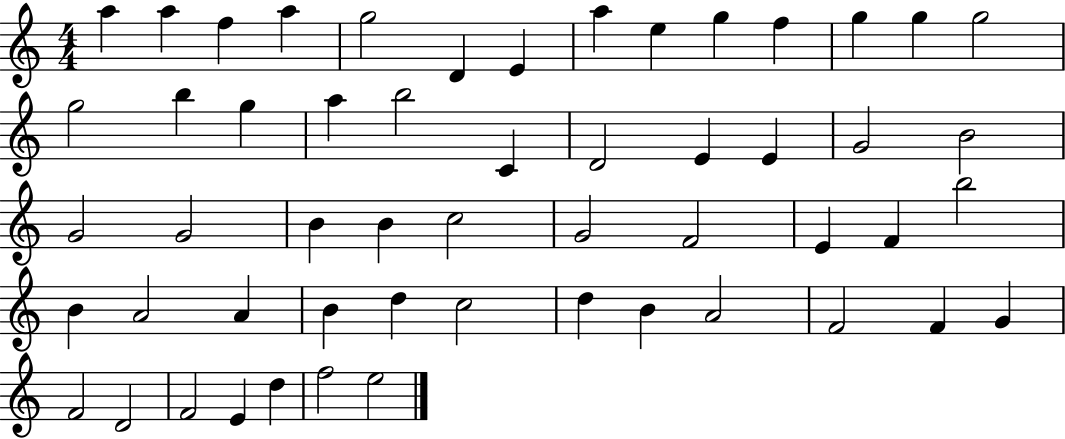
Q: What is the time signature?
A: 4/4